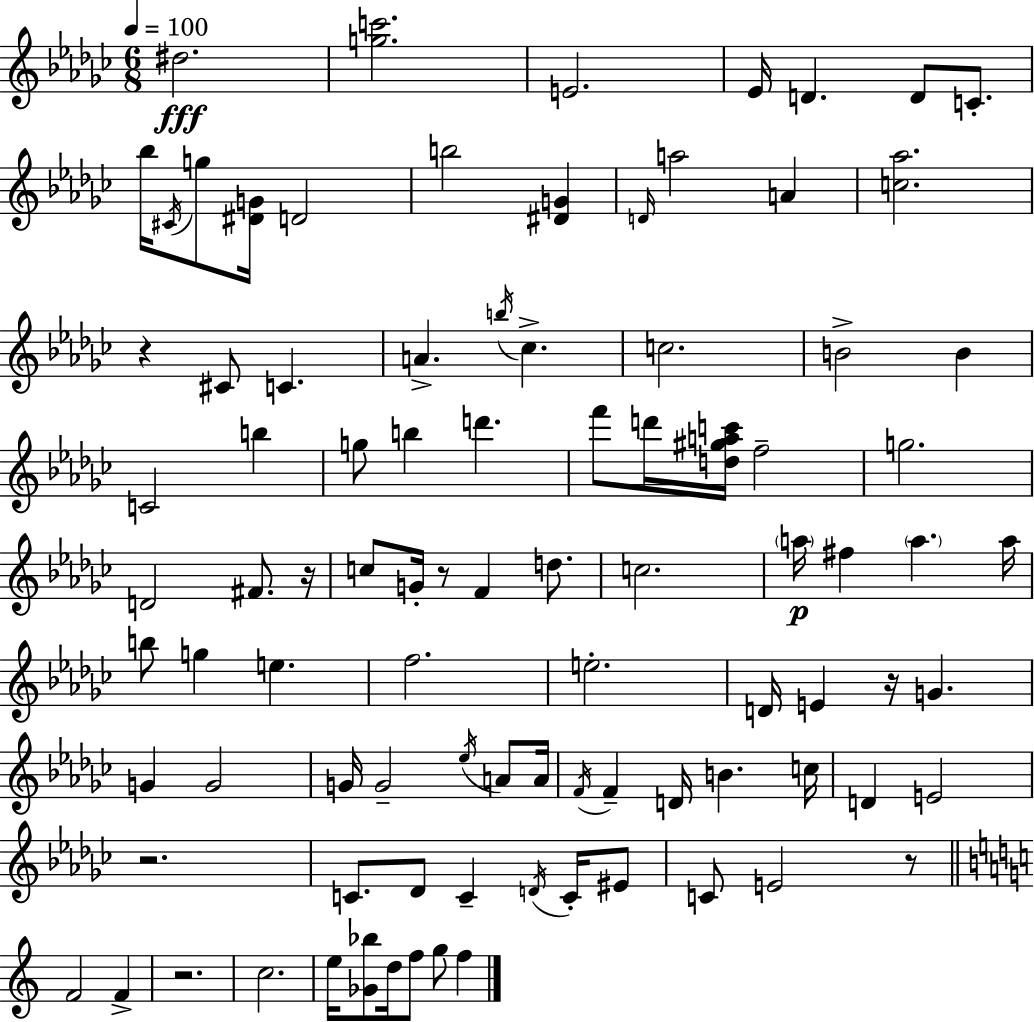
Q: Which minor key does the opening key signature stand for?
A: Eb minor